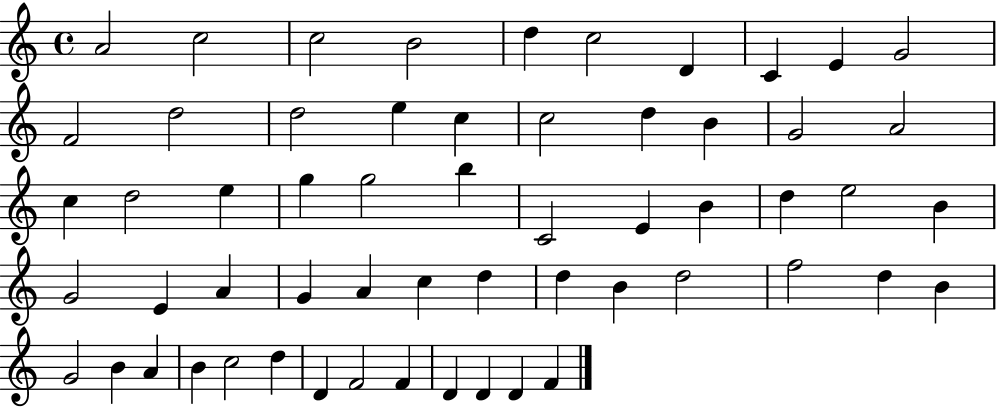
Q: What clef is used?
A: treble